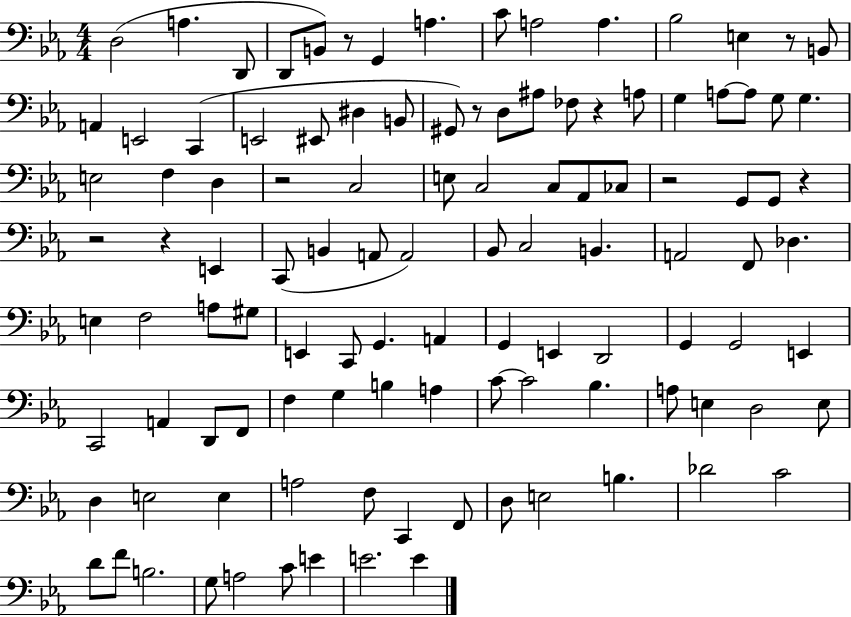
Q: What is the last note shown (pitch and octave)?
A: E4